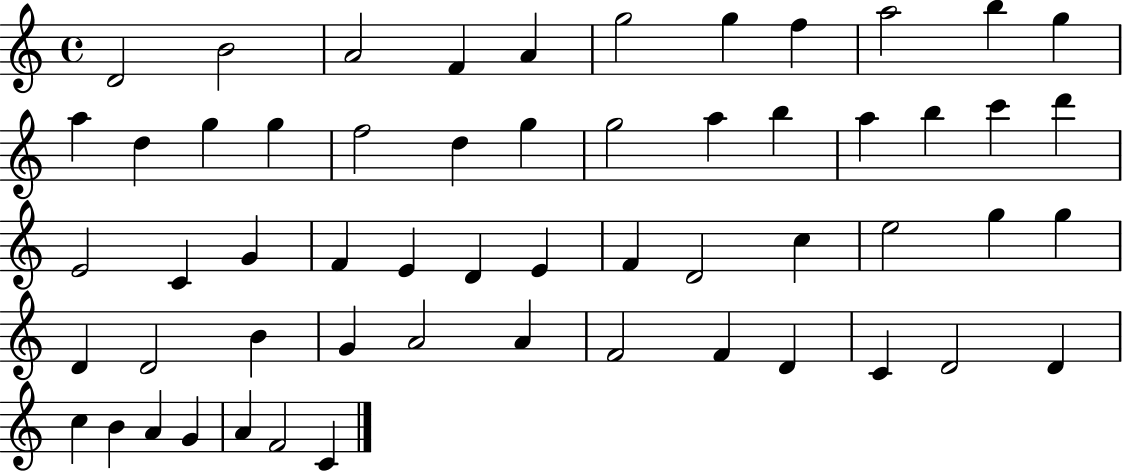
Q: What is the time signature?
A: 4/4